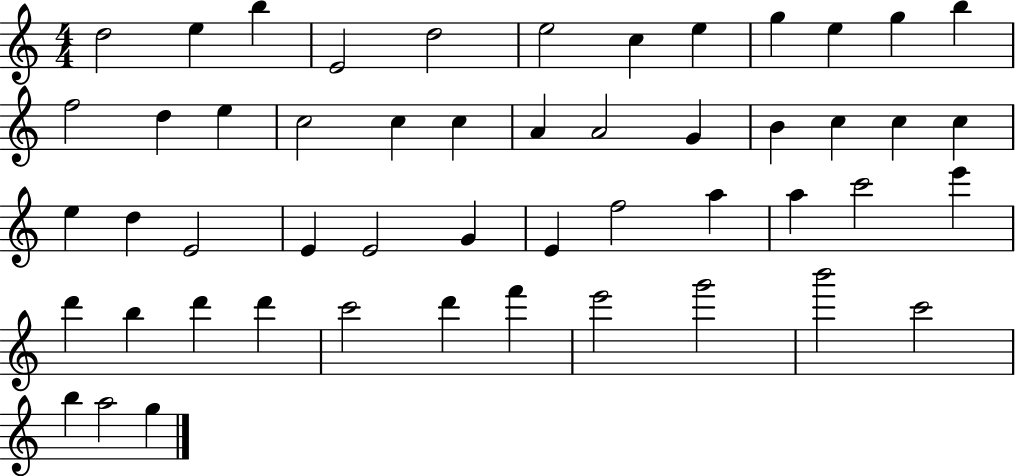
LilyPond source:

{
  \clef treble
  \numericTimeSignature
  \time 4/4
  \key c \major
  d''2 e''4 b''4 | e'2 d''2 | e''2 c''4 e''4 | g''4 e''4 g''4 b''4 | \break f''2 d''4 e''4 | c''2 c''4 c''4 | a'4 a'2 g'4 | b'4 c''4 c''4 c''4 | \break e''4 d''4 e'2 | e'4 e'2 g'4 | e'4 f''2 a''4 | a''4 c'''2 e'''4 | \break d'''4 b''4 d'''4 d'''4 | c'''2 d'''4 f'''4 | e'''2 g'''2 | b'''2 c'''2 | \break b''4 a''2 g''4 | \bar "|."
}